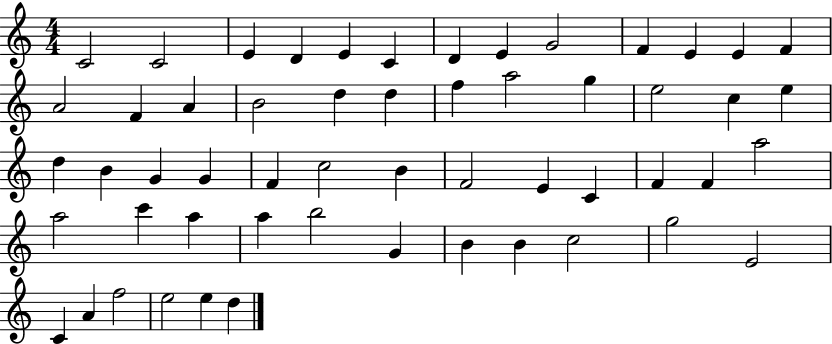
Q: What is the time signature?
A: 4/4